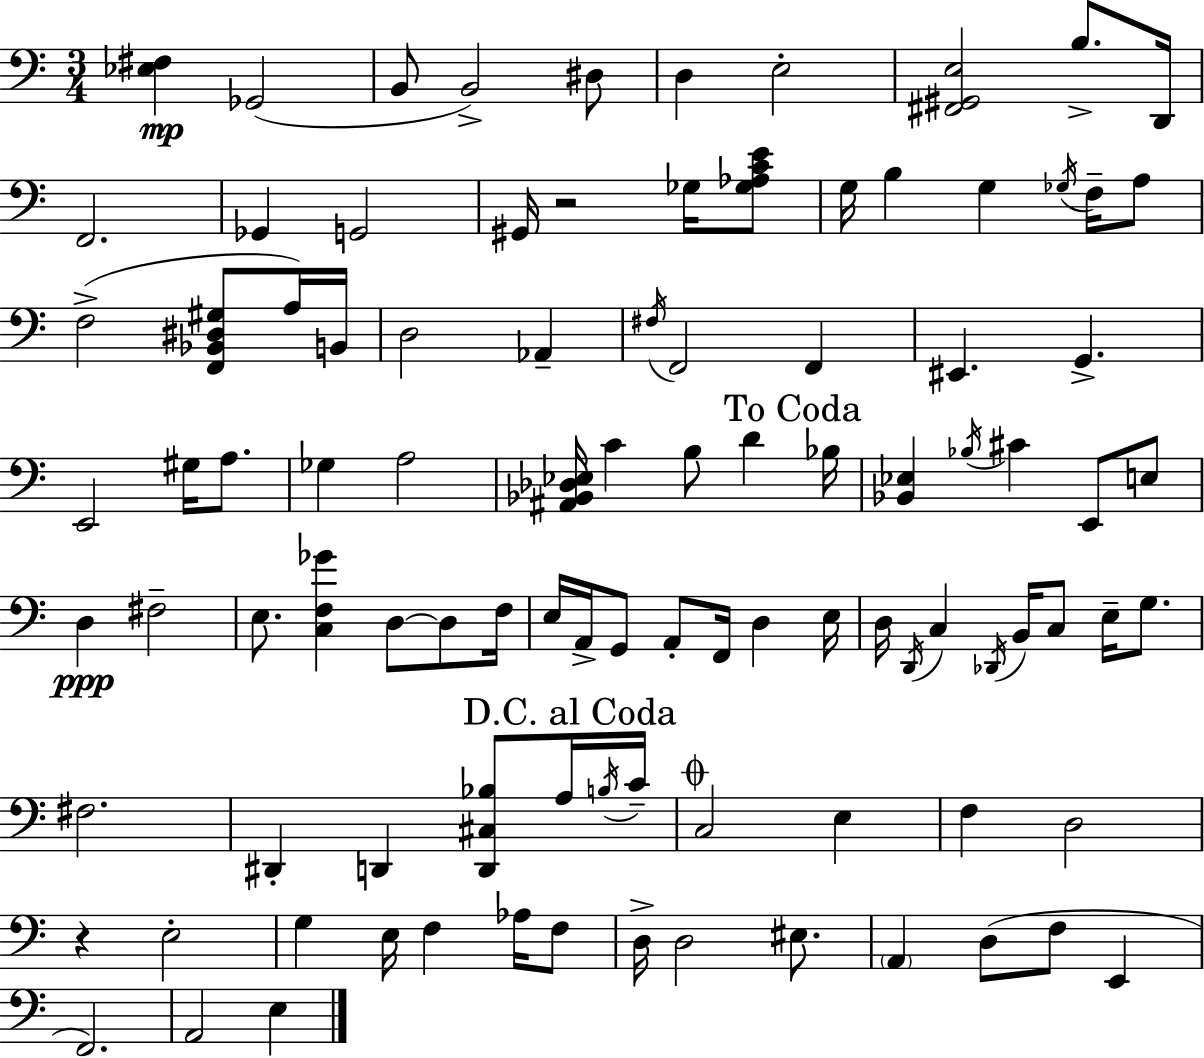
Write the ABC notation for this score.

X:1
T:
M:3/4
L:1/8
K:C clef=bass
!mp![_E,^F,]2 (_G,,4 | B,, !accent!B,,4) ^D, | D,2 .E,4 | [^F,,^G,,E,]4 !accent!B,3/2 D,,/2 |
F,,6 | _G,,2 =G,,4 | ^G,,/2 z4 _G,/2 [_G,_A,CE] | G,/2 B,2 G,2 {/_G,/2} !tenuto!F,/2 A, |
(!accent!F,4 [F,,_B,,^D,^G,] A,/2) =B,,/2 | D,4 !tenuto!_A,,2 | {/^F,/2} =F,,4 =F,,2 | ^E,,3 !accent!G,,3 |
E,,4 ^G,/2 A,3/2 | _G,2 A,4 | [^A,,_B,,_D,_E,]/2 C2 =B, =D2 _B,/2 "^To Coda"| [_B,,_E,]2 {/_B,/2} ^C2 =E,, =E, |
!ppp!D,2 !tenuto!^F,4 | E,3/2 [C,F,_G]2 D,- D, F,/2 | E,/2 !accent!A,,/2 G,, .A,, F,,/2 D,2 E,/2 | D,/2 {/D,,/2} C,2 {/_D,,/2} B,,/2 C, !tenuto!E,/2 G,3/2 |
^F,6 | .^D,,2 =D,,2 [=D,,^C,_B,] A,/2 {/=B,/2} !tenuto!=C/2 "^D.C. al Coda"| !coda!C,4 E,2 | F,2 D,4 |
z2 .E,4 | G,2 E,/2 F,2 _A,/2 F, | !accent!D,/2 D,4 ^E,3/2 | A,,2 (D, F, E,,2 |
F,,6) | A,,4 E,2 |]